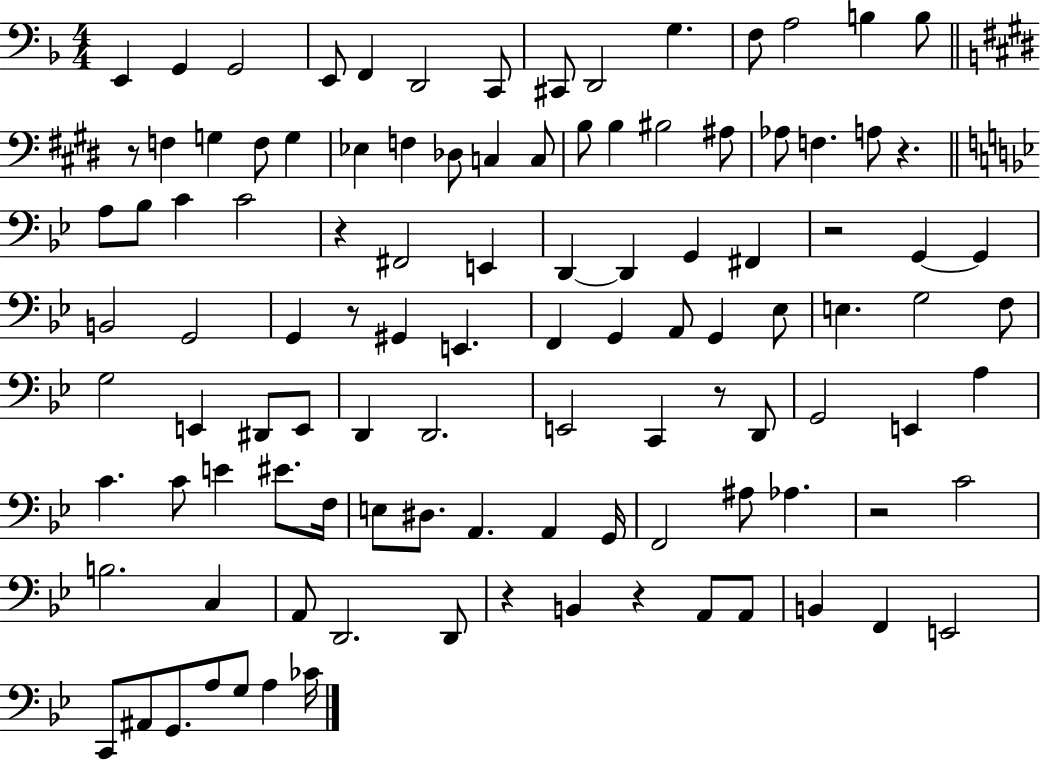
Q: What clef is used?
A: bass